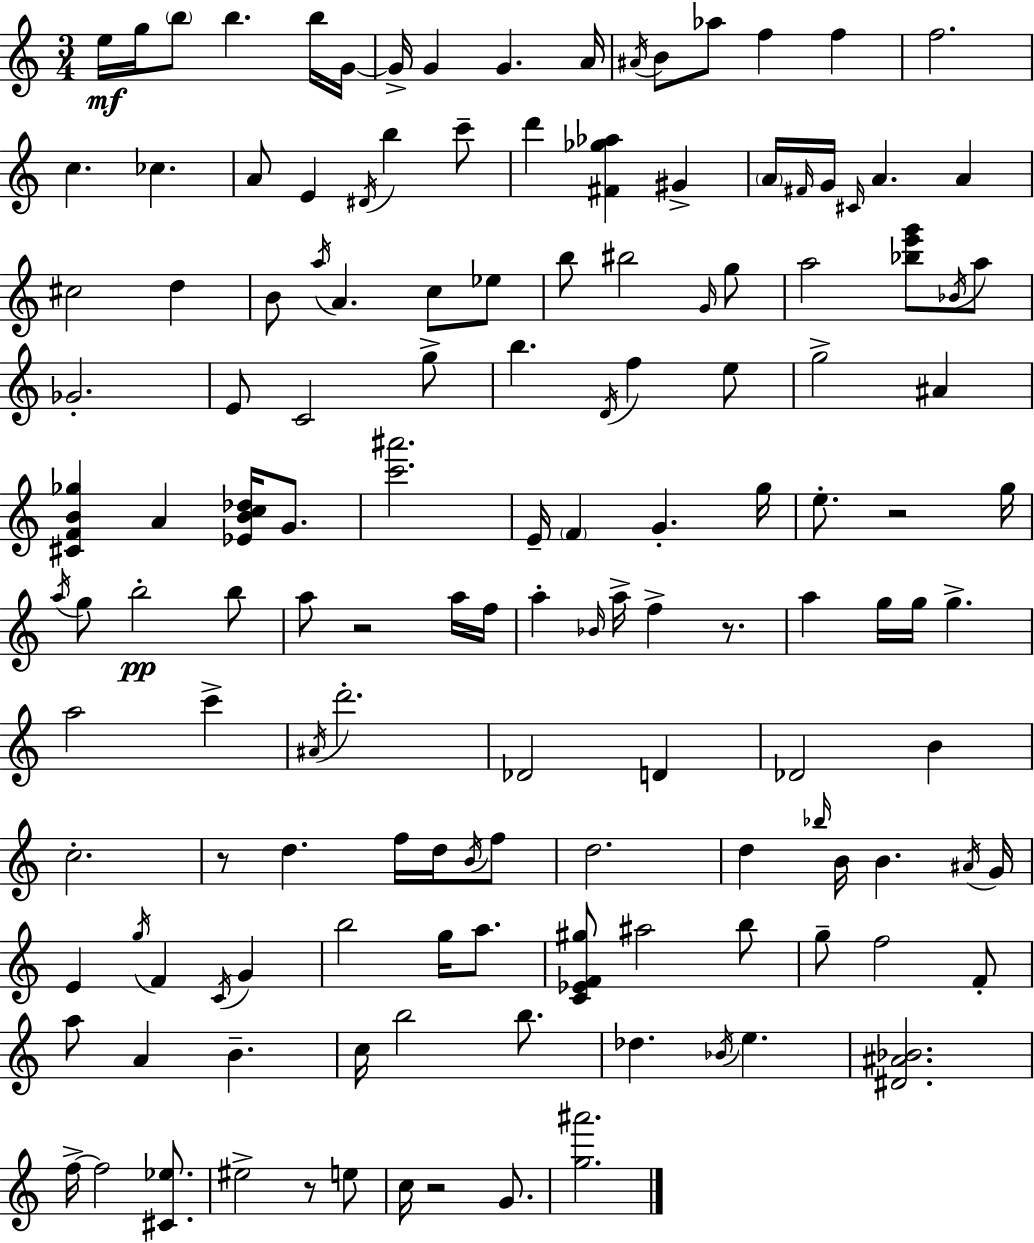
E5/s G5/s B5/e B5/q. B5/s G4/s G4/s G4/q G4/q. A4/s {A#4/s} B4/e Ab5/e F5/q F5/q F5/h. C5/q. Cb5/q. A4/e E4/q {D#4/s} B5/q C6/e D6/q [F#4,Gb5,Ab5]/q G#4/q A4/s {F#4/s} G4/s {C#4/s} A4/q. A4/q C#5/h D5/q B4/e {A5/s} A4/q. C5/e Eb5/e B5/e B#5/h {G4/s} G5/e A5/h [Bb5,E6,G6]/e {Bb4/s} A5/e Gb4/h. E4/e C4/h G5/e B5/q. {D4/s} F5/q E5/e G5/h A#4/q [C#4,F4,B4,Gb5]/q A4/q [Eb4,B4,C5,Db5]/s G4/e. [C6,A#6]/h. E4/s F4/q G4/q. G5/s E5/e. R/h G5/s {A5/s} G5/e B5/h B5/e A5/e R/h A5/s F5/s A5/q {Bb4/s} A5/s F5/q R/e. A5/q G5/s G5/s G5/q. A5/h C6/q {A#4/s} D6/h. Db4/h D4/q Db4/h B4/q C5/h. R/e D5/q. F5/s D5/s {B4/s} F5/e D5/h. D5/q {Bb5/s} B4/s B4/q. {A#4/s} G4/s E4/q {G5/s} F4/q {C4/s} G4/q B5/h G5/s A5/e. [C4,Eb4,F4,G#5]/e A#5/h B5/e G5/e F5/h F4/e A5/e A4/q B4/q. C5/s B5/h B5/e. Db5/q. {Bb4/s} E5/q. [D#4,A#4,Bb4]/h. F5/s F5/h [C#4,Eb5]/e. E#5/h R/e E5/e C5/s R/h G4/e. [G5,A#6]/h.